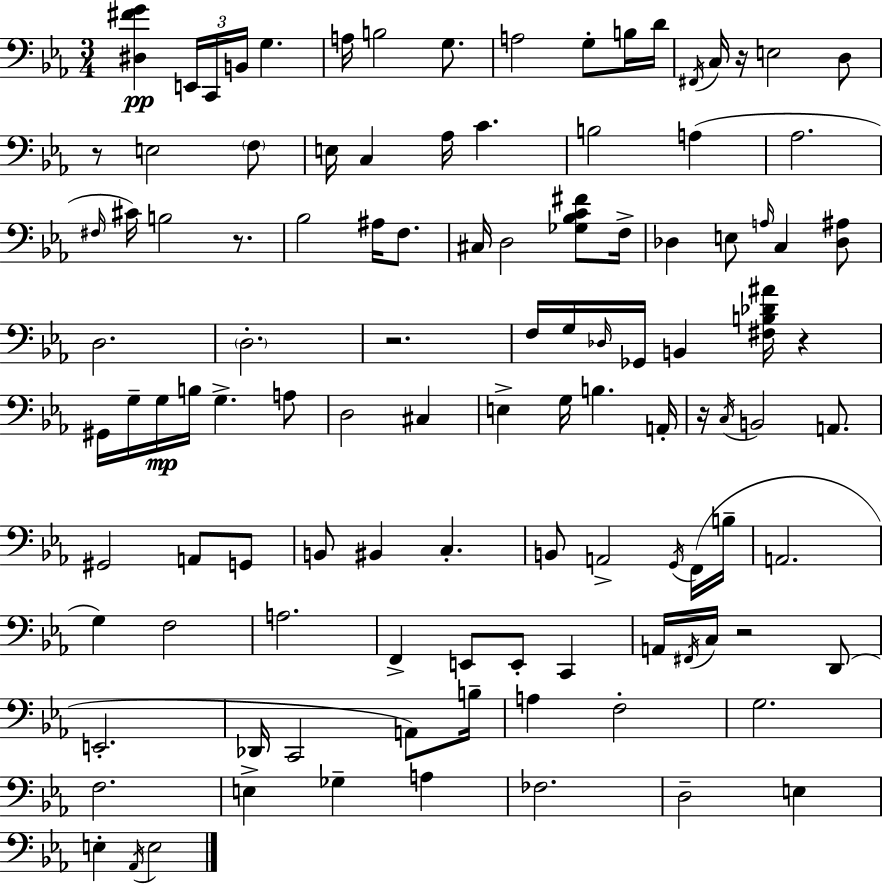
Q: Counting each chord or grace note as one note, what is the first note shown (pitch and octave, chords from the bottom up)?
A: [D#3,F#4,G4]